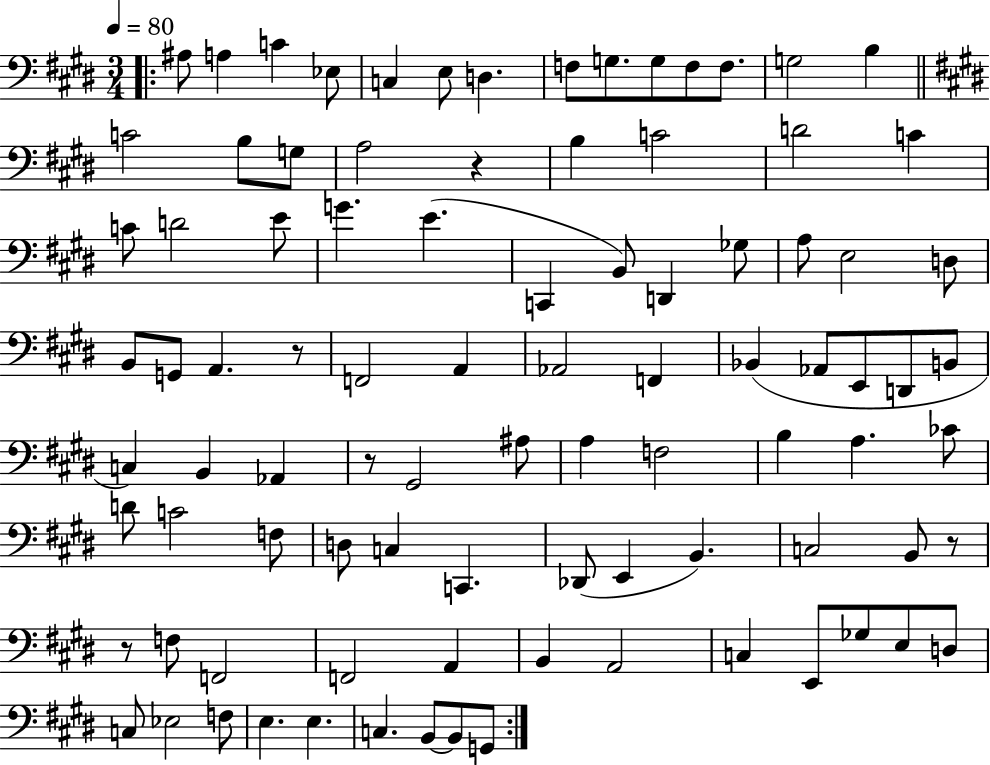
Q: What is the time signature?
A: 3/4